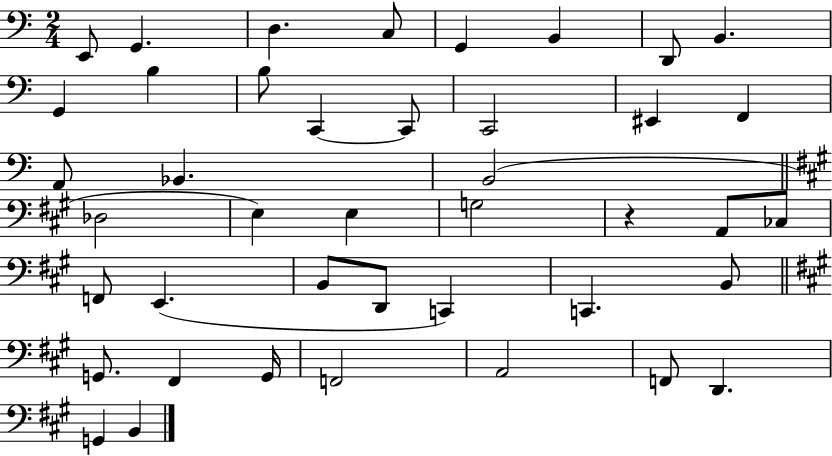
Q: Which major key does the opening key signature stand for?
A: C major